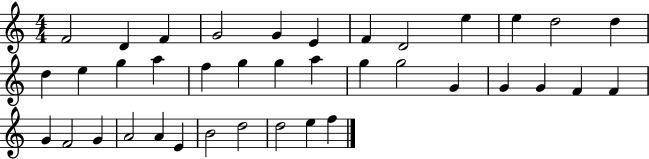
X:1
T:
M:4/4
L:1/8
K:C
F4 D2 F2 | G4 G2 E2 | F2 D4 e2 | e2 d4 d2 |
d2 e2 g2 a2 | f2 g2 g2 a2 | g2 g4 G2 | G2 G2 F2 F2 |
G2 F4 G2 | A4 A2 E2 | B4 d4 | d4 e2 f2 |]